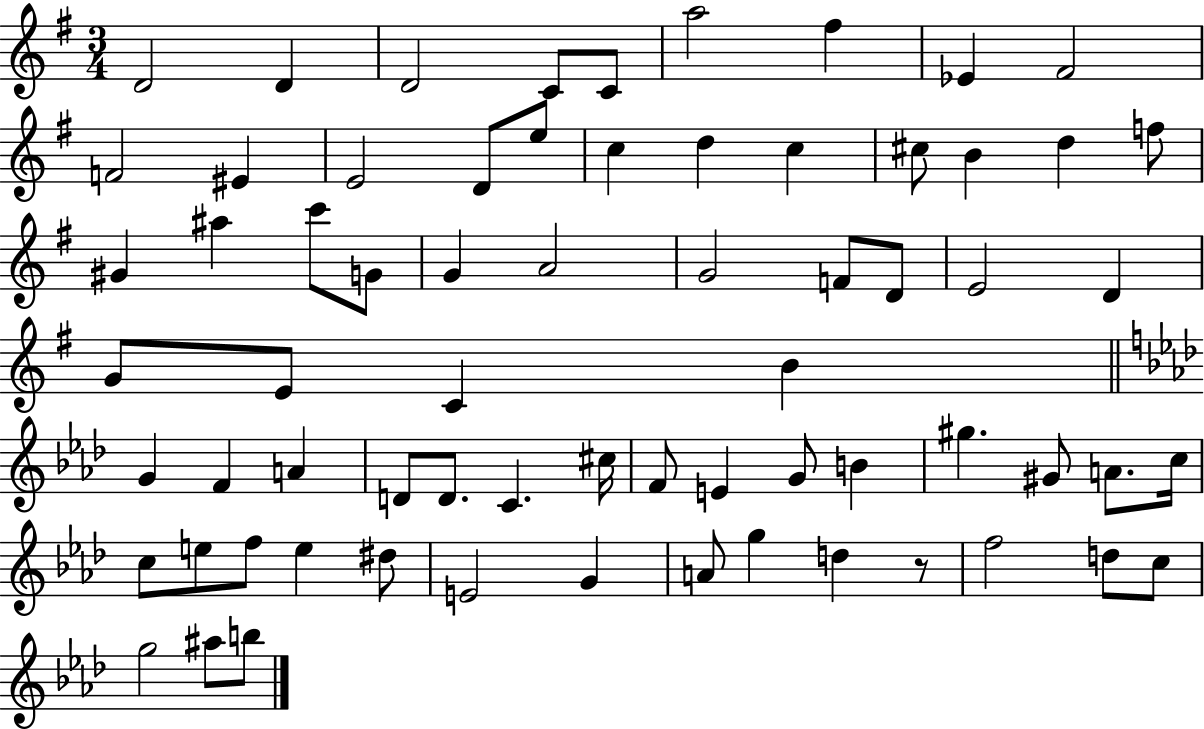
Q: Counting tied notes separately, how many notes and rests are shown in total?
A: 68